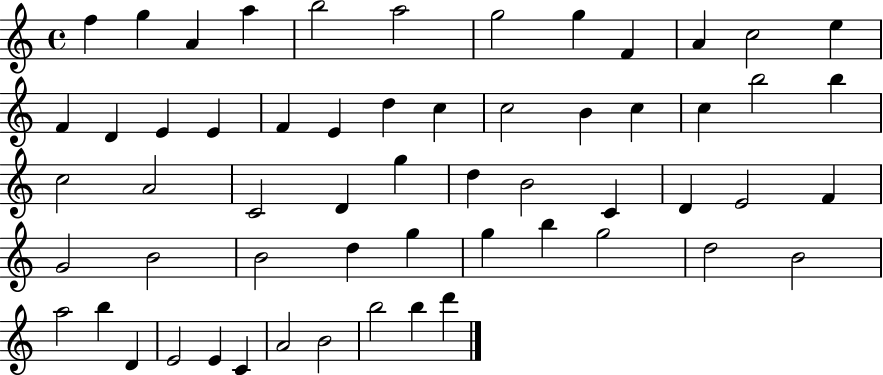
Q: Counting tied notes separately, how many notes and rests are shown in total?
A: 58